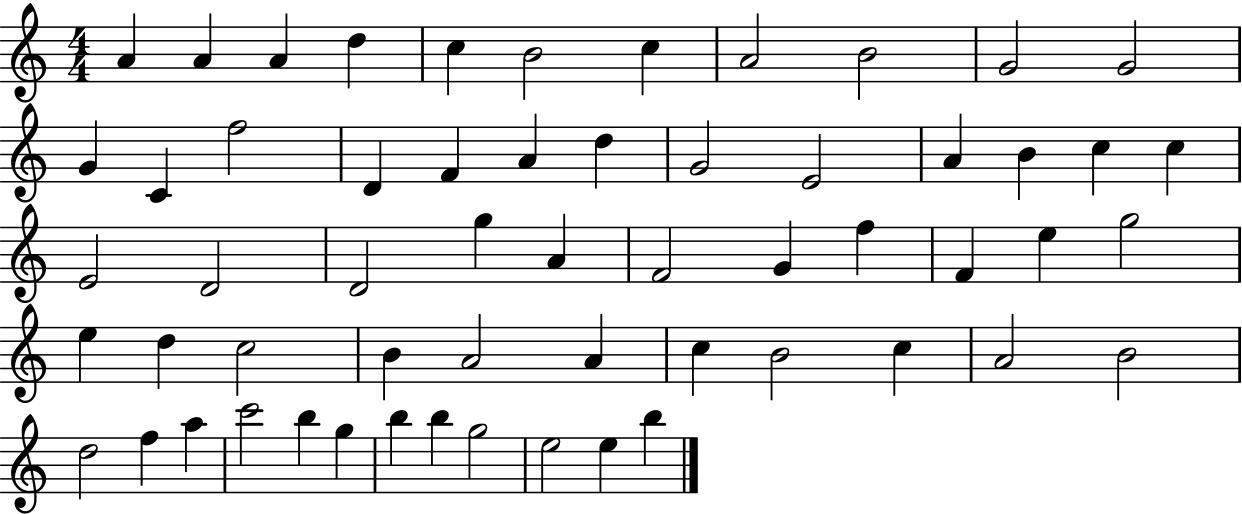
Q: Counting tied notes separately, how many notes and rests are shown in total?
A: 58